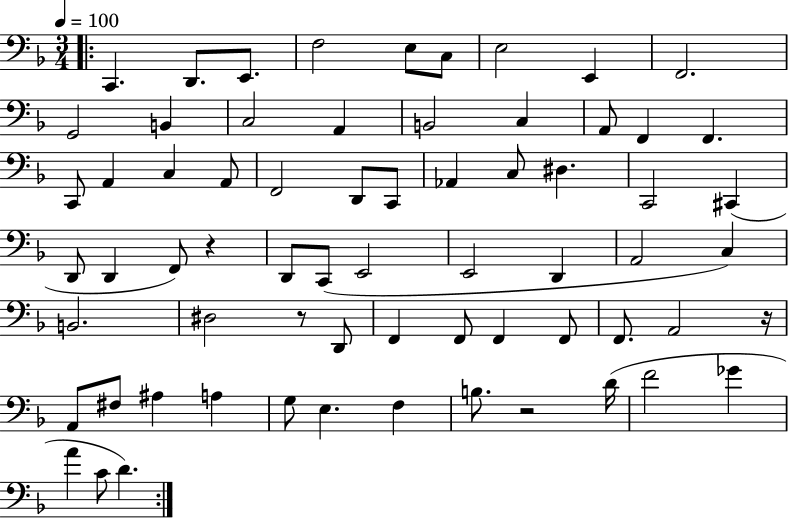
C2/q. D2/e. E2/e. F3/h E3/e C3/e E3/h E2/q F2/h. G2/h B2/q C3/h A2/q B2/h C3/q A2/e F2/q F2/q. C2/e A2/q C3/q A2/e F2/h D2/e C2/e Ab2/q C3/e D#3/q. C2/h C#2/q D2/e D2/q F2/e R/q D2/e C2/e E2/h E2/h D2/q A2/h C3/q B2/h. D#3/h R/e D2/e F2/q F2/e F2/q F2/e F2/e. A2/h R/s A2/e F#3/e A#3/q A3/q G3/e E3/q. F3/q B3/e. R/h D4/s F4/h Gb4/q A4/q C4/e D4/q.